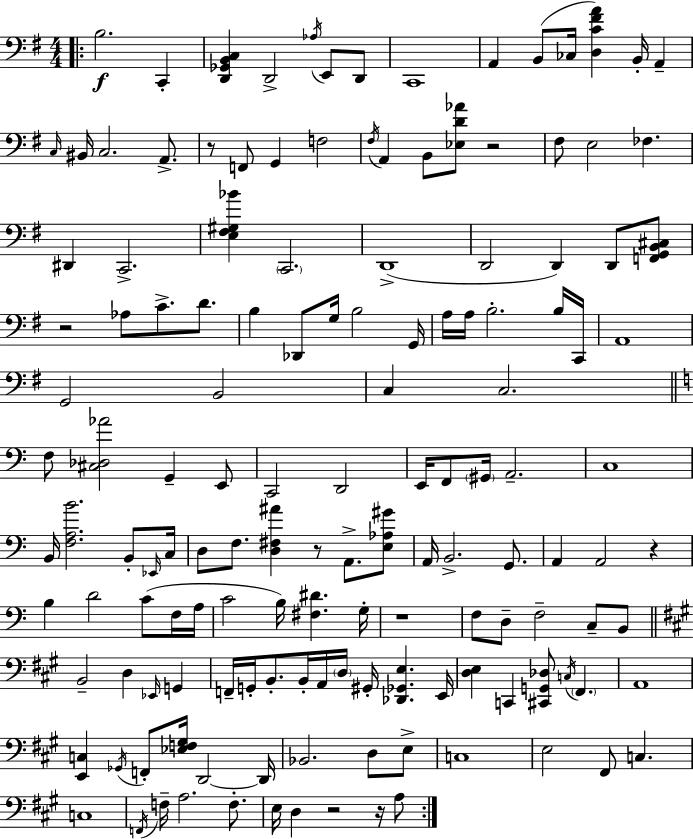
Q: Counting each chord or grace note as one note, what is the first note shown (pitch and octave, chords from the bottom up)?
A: B3